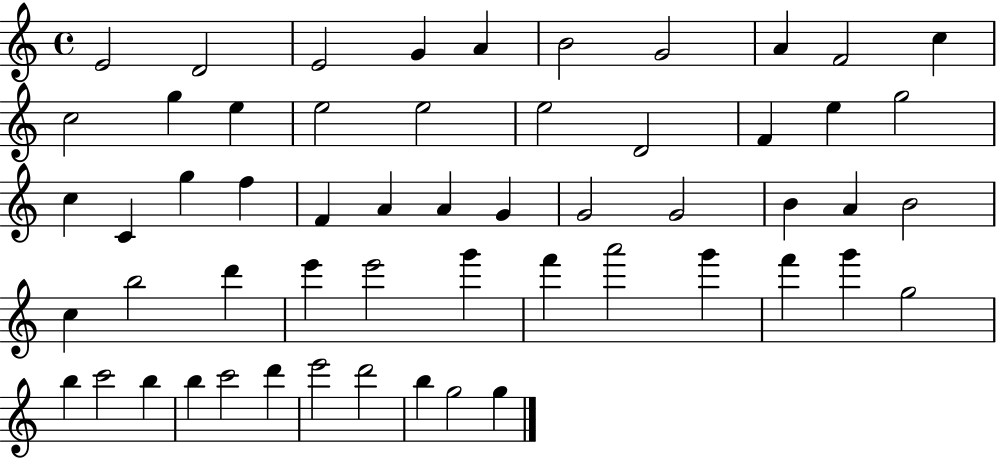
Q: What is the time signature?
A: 4/4